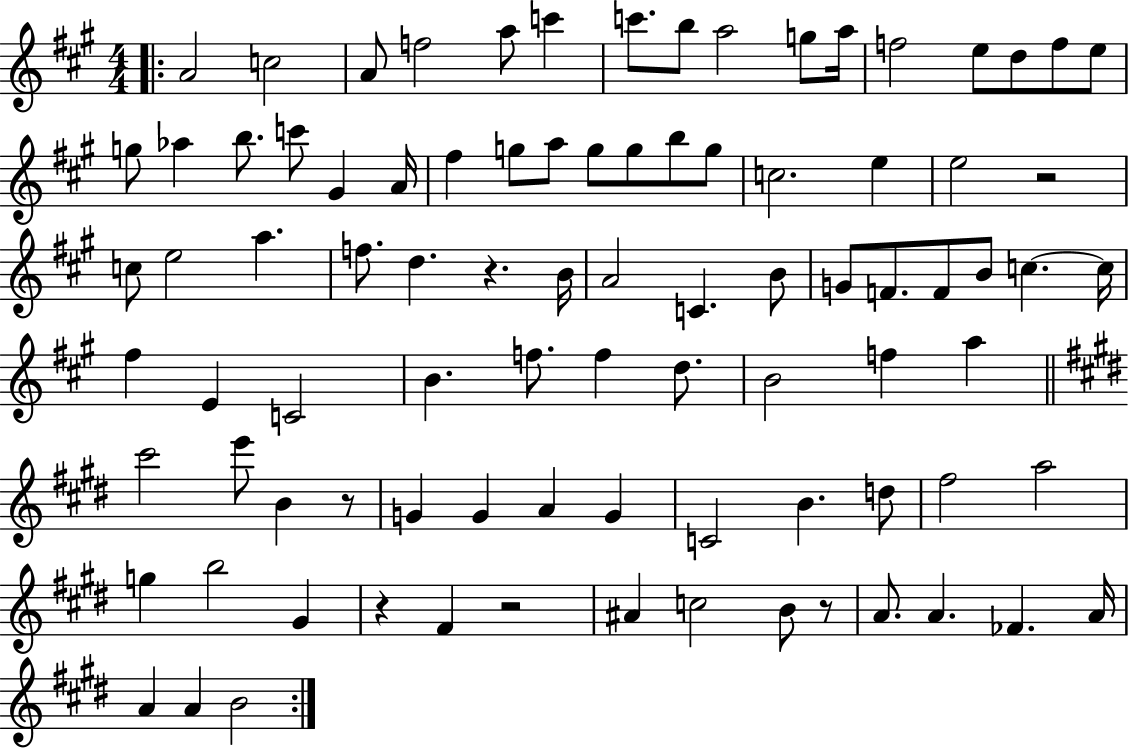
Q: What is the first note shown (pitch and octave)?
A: A4